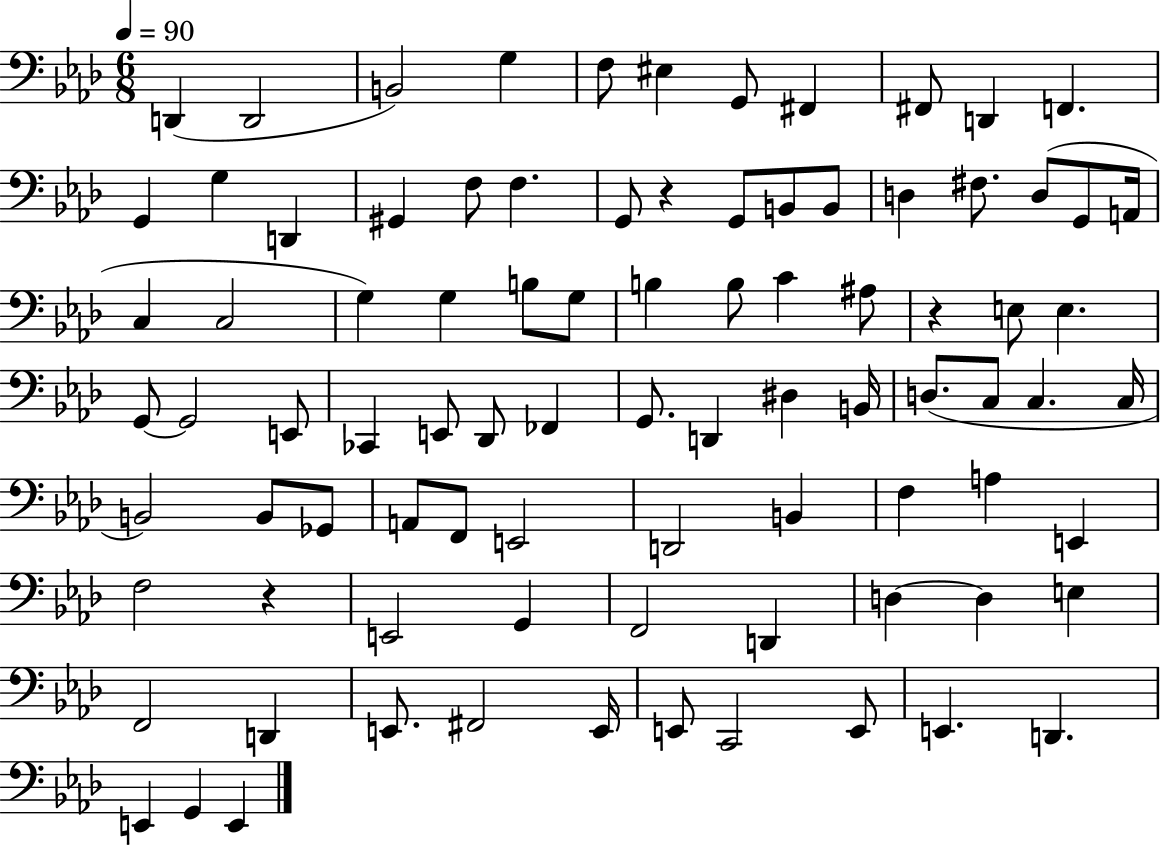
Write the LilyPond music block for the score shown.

{
  \clef bass
  \numericTimeSignature
  \time 6/8
  \key aes \major
  \tempo 4 = 90
  d,4( d,2 | b,2) g4 | f8 eis4 g,8 fis,4 | fis,8 d,4 f,4. | \break g,4 g4 d,4 | gis,4 f8 f4. | g,8 r4 g,8 b,8 b,8 | d4 fis8. d8( g,8 a,16 | \break c4 c2 | g4) g4 b8 g8 | b4 b8 c'4 ais8 | r4 e8 e4. | \break g,8~ g,2 e,8 | ces,4 e,8 des,8 fes,4 | g,8. d,4 dis4 b,16 | d8.( c8 c4. c16 | \break b,2) b,8 ges,8 | a,8 f,8 e,2 | d,2 b,4 | f4 a4 e,4 | \break f2 r4 | e,2 g,4 | f,2 d,4 | d4~ d4 e4 | \break f,2 d,4 | e,8. fis,2 e,16 | e,8 c,2 e,8 | e,4. d,4. | \break e,4 g,4 e,4 | \bar "|."
}